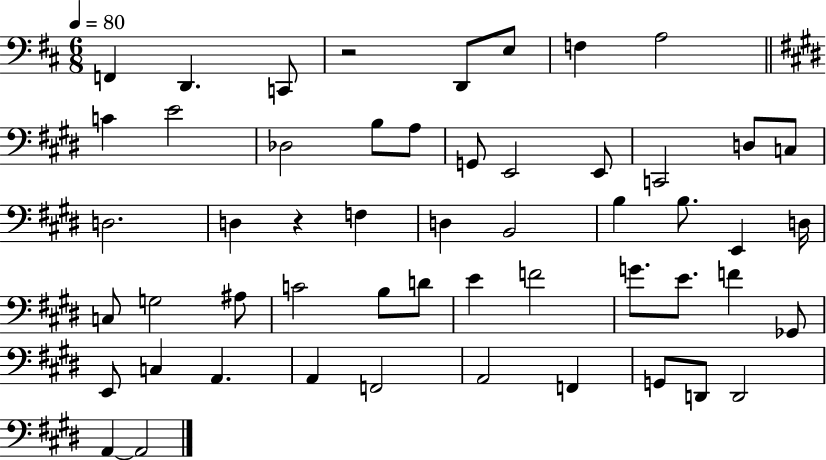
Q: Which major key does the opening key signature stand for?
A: D major